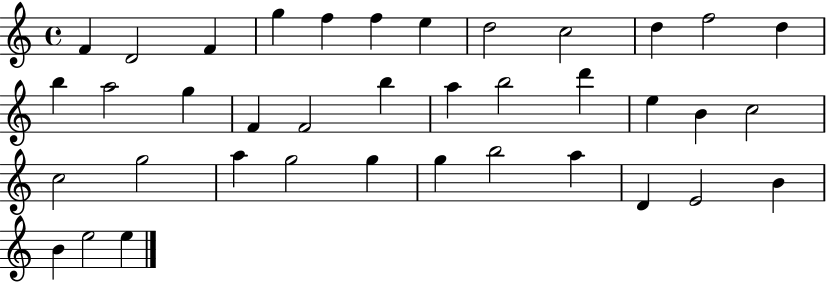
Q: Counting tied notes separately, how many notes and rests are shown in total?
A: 38